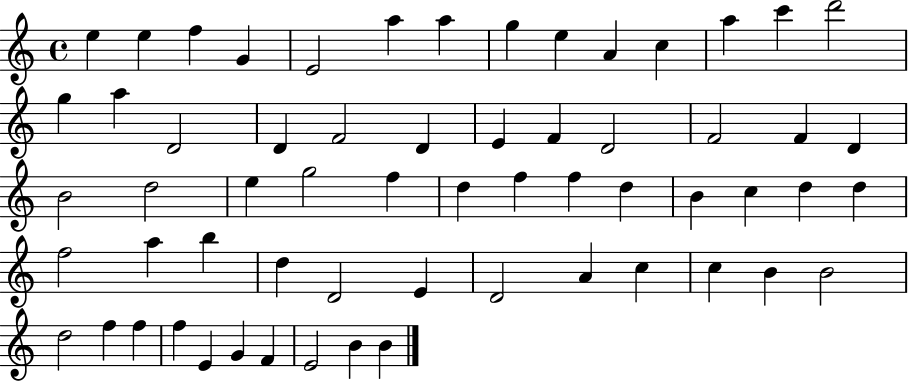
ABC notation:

X:1
T:
M:C
L:1/8
K:C
e2 e2 f2 G2 | E4 a2 a2 | g2 e2 A2 c2 | a2 c'2 d'4 |
g2 a2 D4 | D2 F4 D2 | E2 F2 D4 | F4 F2 D2 |
B4 d4 | e2 g4 f2 | d2 f2 f2 d2 | B2 c2 d2 d2 |
f4 a2 b2 | d2 D4 E2 | D4 A2 c2 | c2 B2 B4 |
d4 f2 f2 | f2 E2 G2 F2 | E4 B2 B2 |]